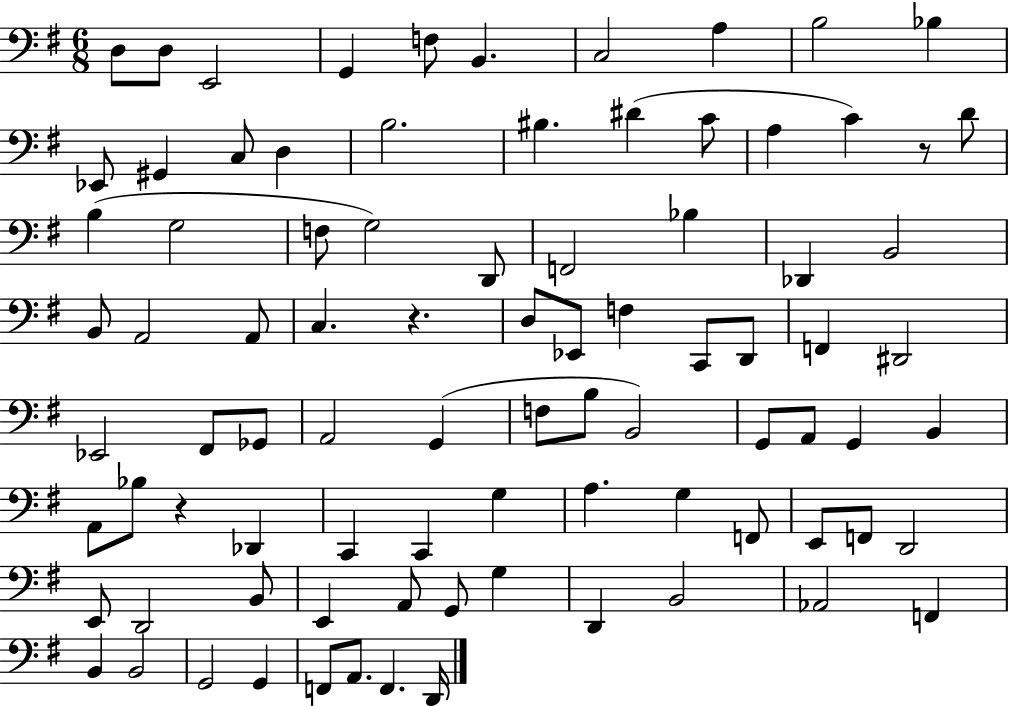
{
  \clef bass
  \numericTimeSignature
  \time 6/8
  \key g \major
  d8 d8 e,2 | g,4 f8 b,4. | c2 a4 | b2 bes4 | \break ees,8 gis,4 c8 d4 | b2. | bis4. dis'4( c'8 | a4 c'4) r8 d'8 | \break b4( g2 | f8 g2) d,8 | f,2 bes4 | des,4 b,2 | \break b,8 a,2 a,8 | c4. r4. | d8 ees,8 f4 c,8 d,8 | f,4 dis,2 | \break ees,2 fis,8 ges,8 | a,2 g,4( | f8 b8 b,2) | g,8 a,8 g,4 b,4 | \break a,8 bes8 r4 des,4 | c,4 c,4 g4 | a4. g4 f,8 | e,8 f,8 d,2 | \break e,8 d,2 b,8 | e,4 a,8 g,8 g4 | d,4 b,2 | aes,2 f,4 | \break b,4 b,2 | g,2 g,4 | f,8 a,8. f,4. d,16 | \bar "|."
}